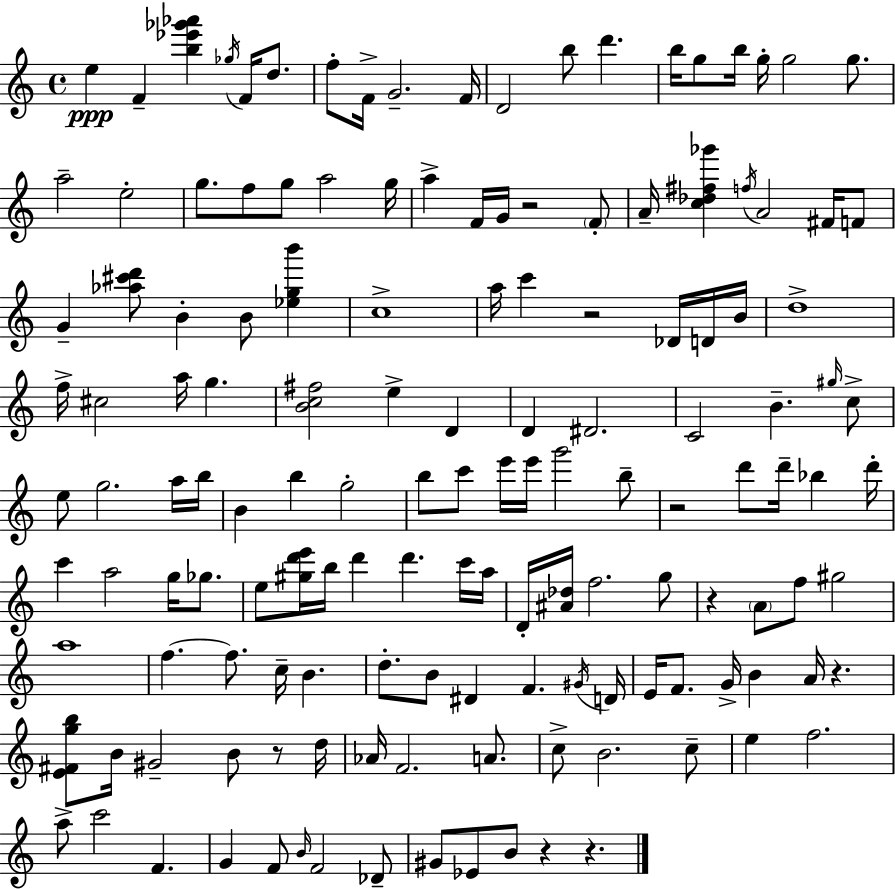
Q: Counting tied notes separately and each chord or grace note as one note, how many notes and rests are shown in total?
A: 144